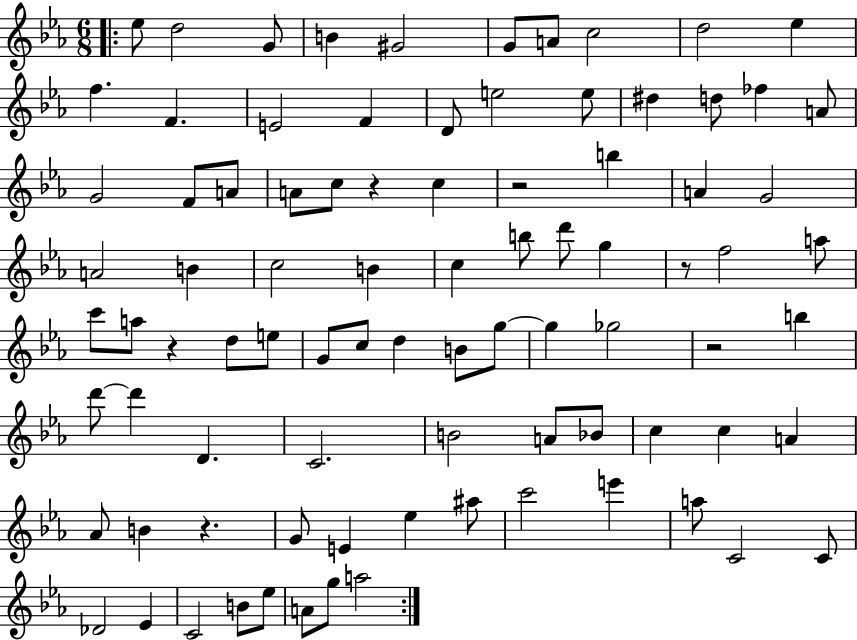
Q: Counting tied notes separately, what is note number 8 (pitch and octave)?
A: C5